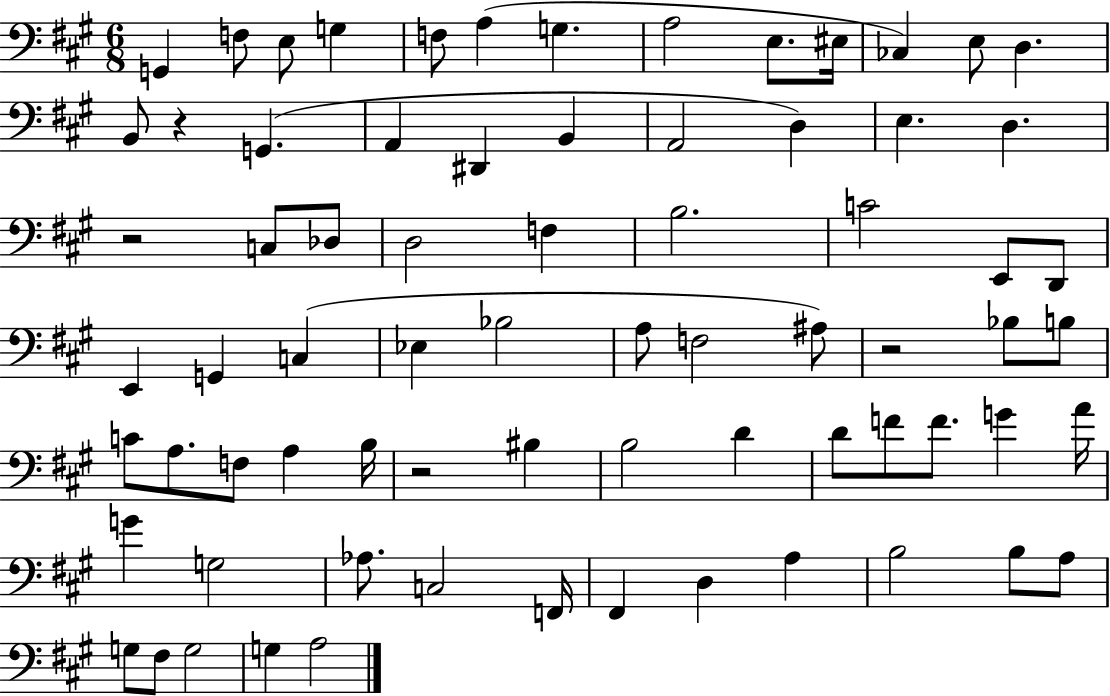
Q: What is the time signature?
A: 6/8